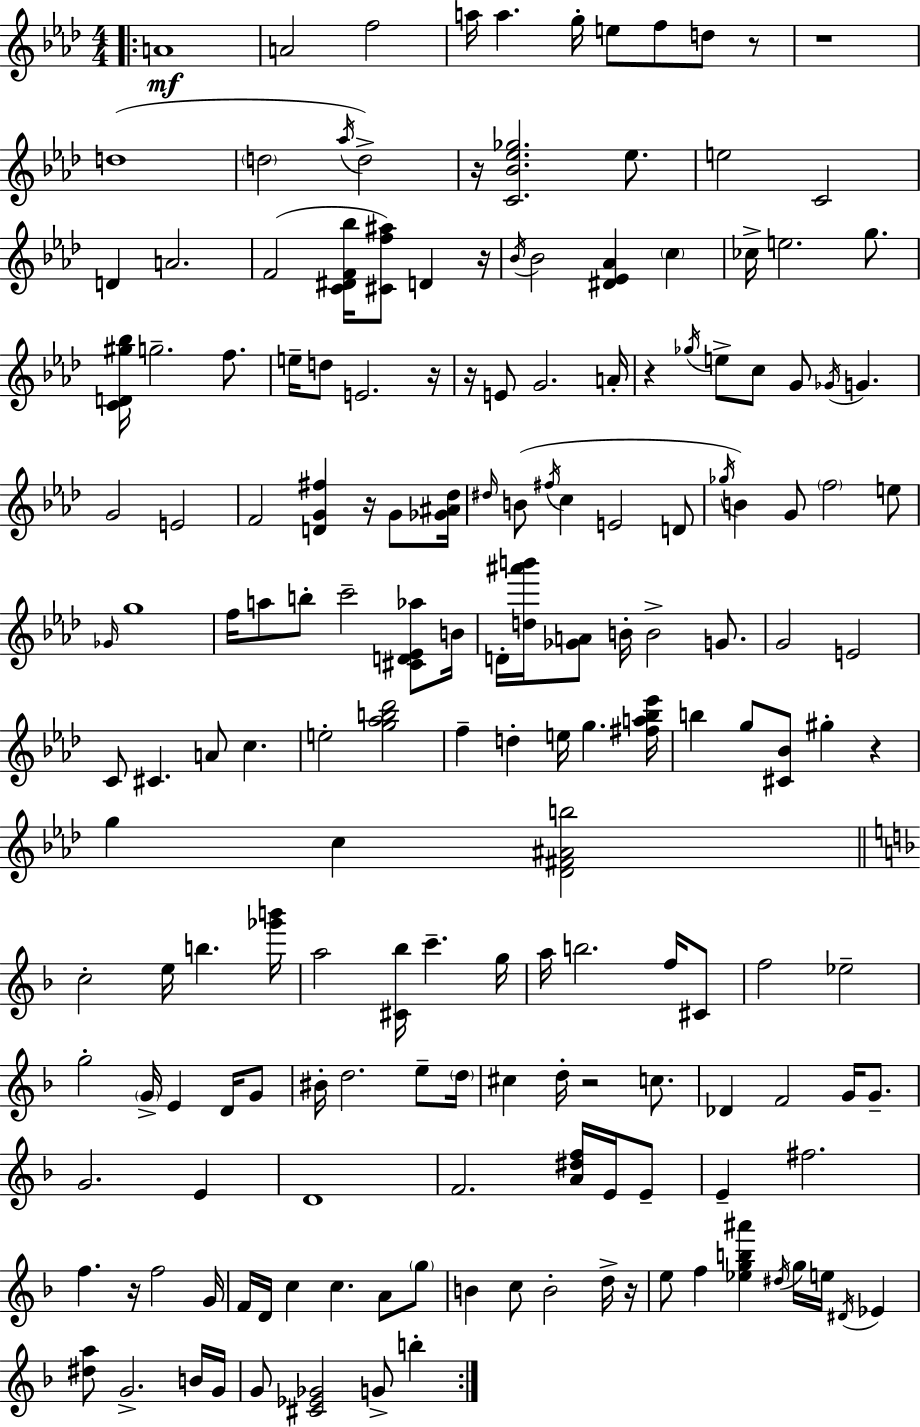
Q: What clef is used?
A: treble